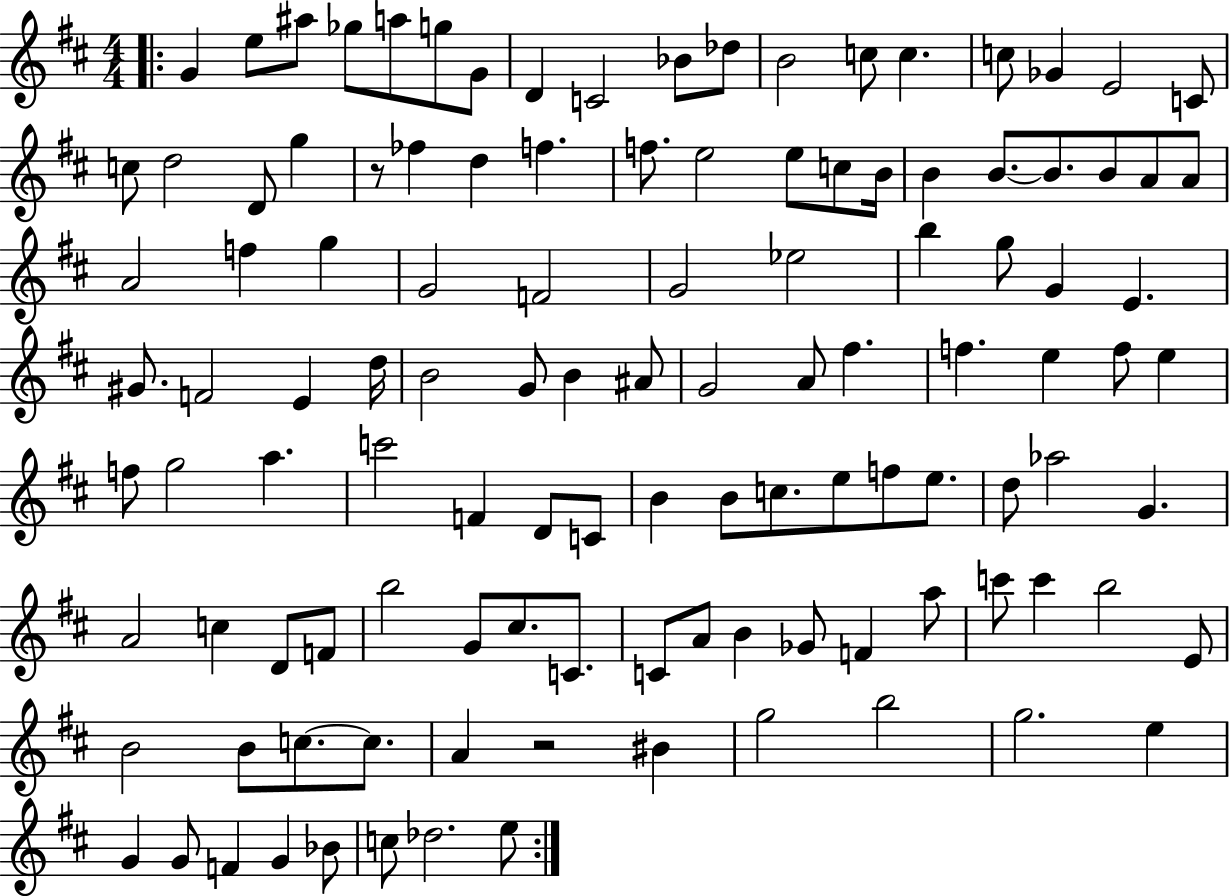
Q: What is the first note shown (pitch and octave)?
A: G4